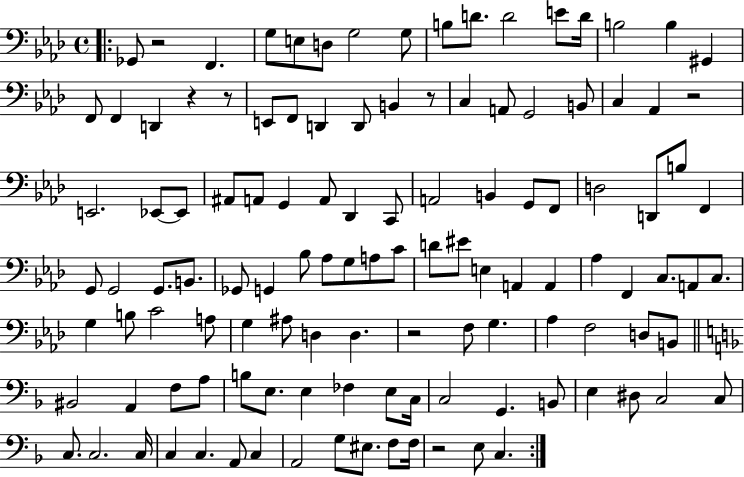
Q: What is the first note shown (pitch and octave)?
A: Gb2